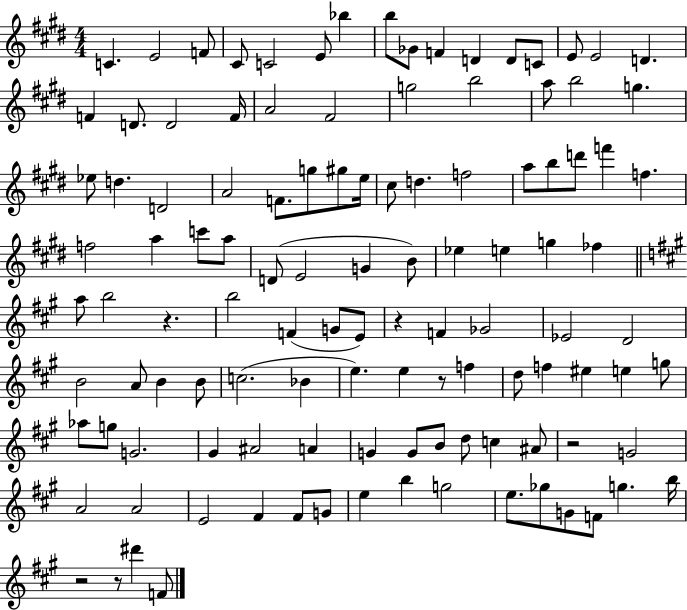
X:1
T:
M:4/4
L:1/8
K:E
=C3 E4 =F | C =C4 E _b2 | b _G =F2 =D2 =D =C | E E4 =D3 |
=F2 =D3/2 =D4 =F/2 | A4 F4 | =g4 b4 | a b4 =g3 |
_e =d3 =D4 | A4 =F3/2 =g ^g e/2 | c =d3 =f4 | a b =d' =f'2 =f3 |
=f4 a2 =c' a | (=D E4 =G2 B) | _e2 =e2 =g2 _f2 ||
K:A
a b4 z3 | b4 (=F2 =G E) | z2 =F2 _G4 | _E4 D4 |
B4 A B2 B | (=c6 _B2 | e3) e2 z =f2 | d =f2 ^e2 =e2 =g |
_a =g =G6 | G2 ^A4 =A2 | =G2 =G B d =c2 ^A | z4 =G4 |
A4 A4 | E4 F2 F =G | e2 b2 =g4 | e3/2 _g =G =F =g3 b/2 |
z4 z ^d'2 =F |]